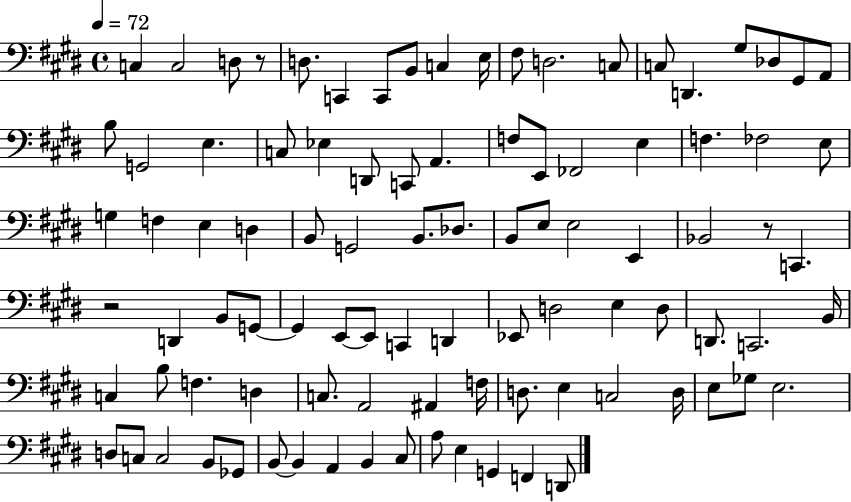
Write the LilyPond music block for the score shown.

{
  \clef bass
  \time 4/4
  \defaultTimeSignature
  \key e \major
  \tempo 4 = 72
  c4 c2 d8 r8 | d8. c,4 c,8 b,8 c4 e16 | fis8 d2. c8 | c8 d,4. gis8 des8 gis,8 a,8 | \break b8 g,2 e4. | c8 ees4 d,8 c,8 a,4. | f8 e,8 fes,2 e4 | f4. fes2 e8 | \break g4 f4 e4 d4 | b,8 g,2 b,8. des8. | b,8 e8 e2 e,4 | bes,2 r8 c,4. | \break r2 d,4 b,8 g,8~ | g,4 e,8~ e,8 c,4 d,4 | ees,8 d2 e4 d8 | d,8. c,2. b,16 | \break c4 b8 f4. d4 | c8. a,2 ais,4 f16 | d8. e4 c2 d16 | e8 ges8 e2. | \break d8 c8 c2 b,8 ges,8 | b,8~ b,4 a,4 b,4 cis8 | a8 e4 g,4 f,4 d,8 | \bar "|."
}